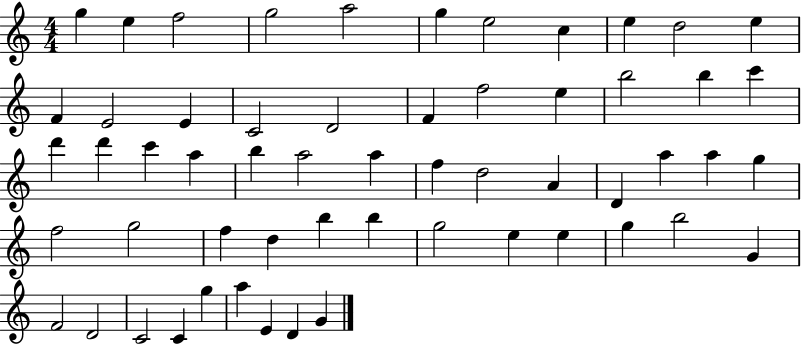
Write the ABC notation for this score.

X:1
T:
M:4/4
L:1/8
K:C
g2 e2 f4 | g4 a4 | g2 e4 c2 | e2 d4 e2 |
F2 E4 E2 | C4 D4 | F2 f4 e2 | b4 b2 c'2 |
d'2 d'2 c'2 a2 | b2 a4 a2 | f2 d4 A2 | D2 a2 a2 g2 |
f4 g4 | f2 d2 b2 b2 | g4 e2 e2 | g2 b4 G2 |
F4 D4 | C4 C2 g2 | a2 E2 D2 G2 |]